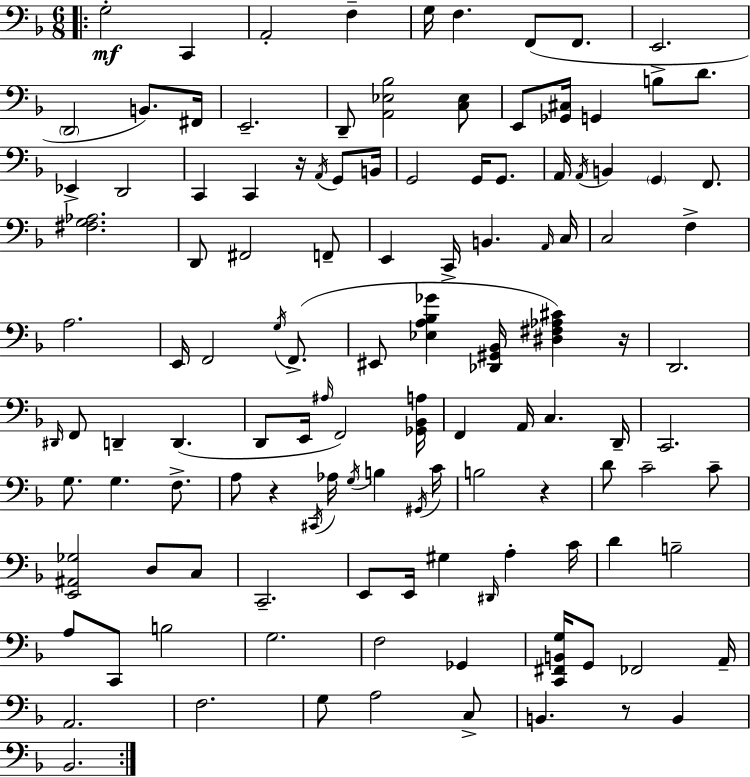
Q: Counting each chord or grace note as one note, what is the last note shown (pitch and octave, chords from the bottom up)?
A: Bb2